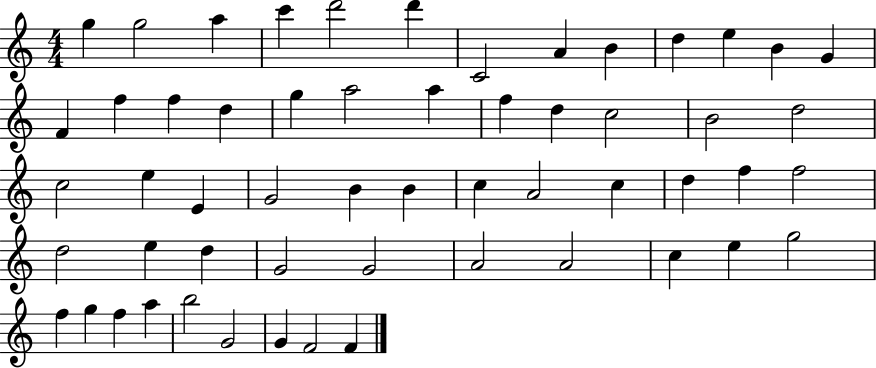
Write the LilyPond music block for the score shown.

{
  \clef treble
  \numericTimeSignature
  \time 4/4
  \key c \major
  g''4 g''2 a''4 | c'''4 d'''2 d'''4 | c'2 a'4 b'4 | d''4 e''4 b'4 g'4 | \break f'4 f''4 f''4 d''4 | g''4 a''2 a''4 | f''4 d''4 c''2 | b'2 d''2 | \break c''2 e''4 e'4 | g'2 b'4 b'4 | c''4 a'2 c''4 | d''4 f''4 f''2 | \break d''2 e''4 d''4 | g'2 g'2 | a'2 a'2 | c''4 e''4 g''2 | \break f''4 g''4 f''4 a''4 | b''2 g'2 | g'4 f'2 f'4 | \bar "|."
}